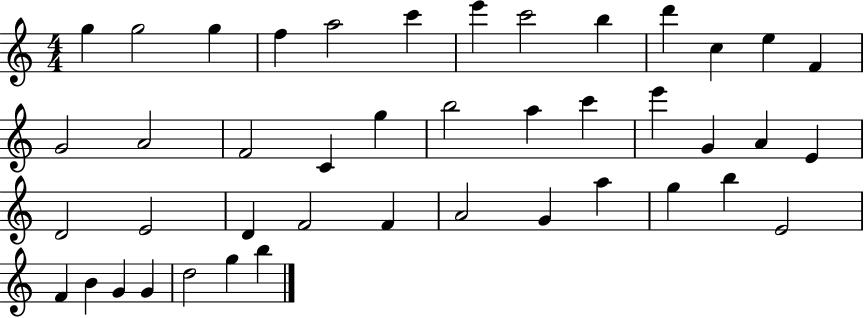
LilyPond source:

{
  \clef treble
  \numericTimeSignature
  \time 4/4
  \key c \major
  g''4 g''2 g''4 | f''4 a''2 c'''4 | e'''4 c'''2 b''4 | d'''4 c''4 e''4 f'4 | \break g'2 a'2 | f'2 c'4 g''4 | b''2 a''4 c'''4 | e'''4 g'4 a'4 e'4 | \break d'2 e'2 | d'4 f'2 f'4 | a'2 g'4 a''4 | g''4 b''4 e'2 | \break f'4 b'4 g'4 g'4 | d''2 g''4 b''4 | \bar "|."
}